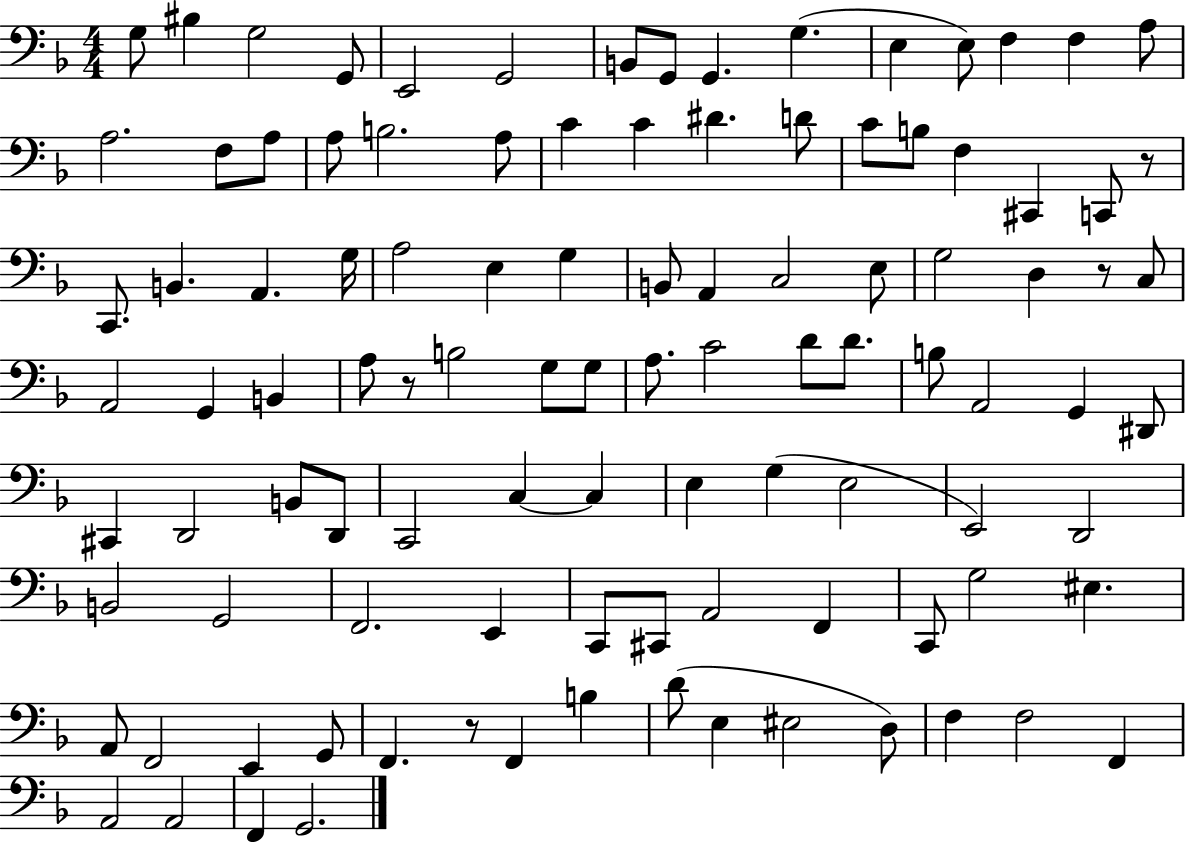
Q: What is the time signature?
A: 4/4